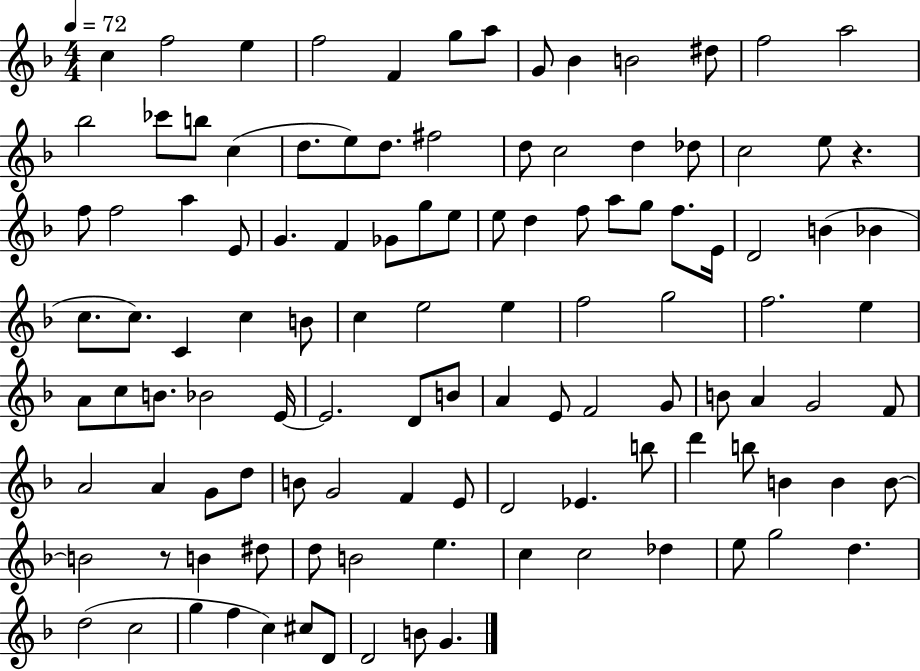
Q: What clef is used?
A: treble